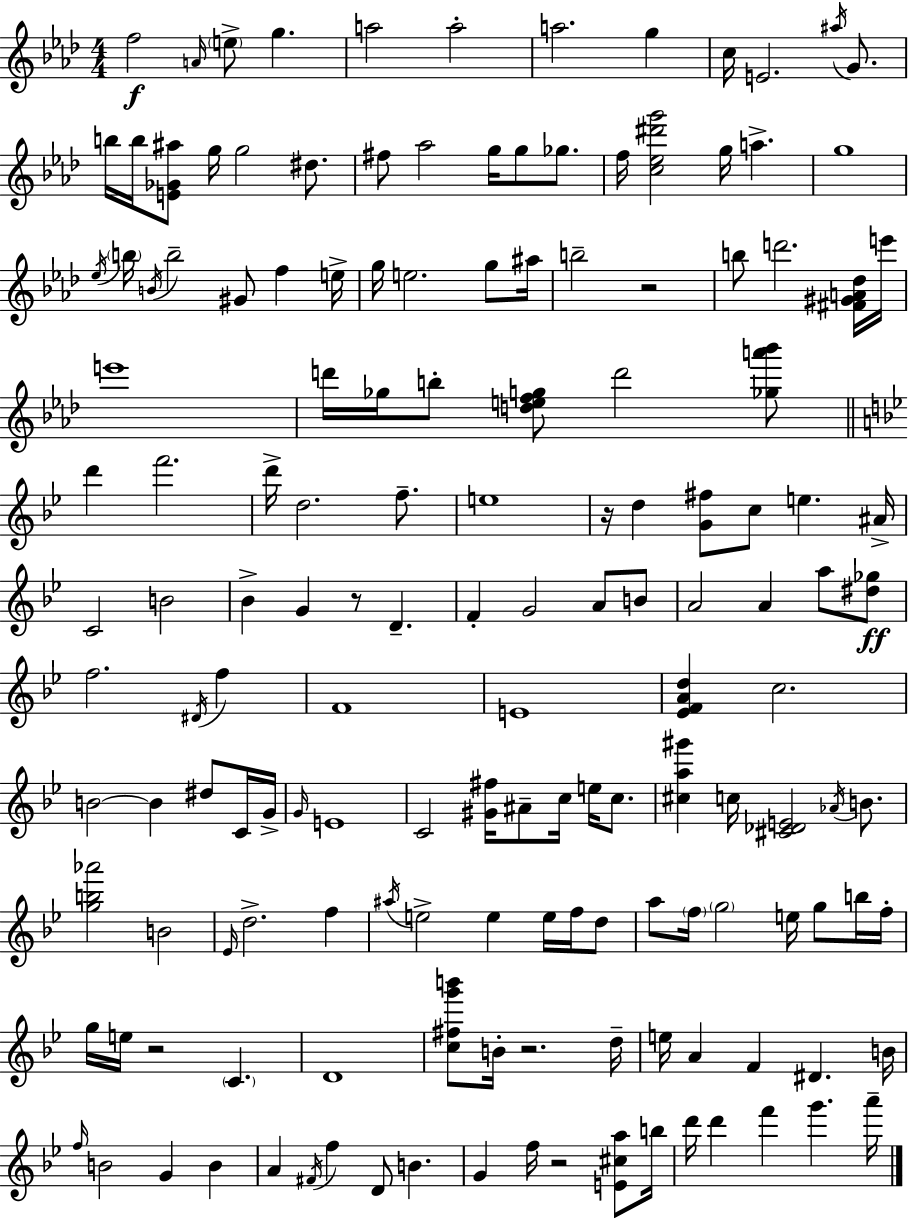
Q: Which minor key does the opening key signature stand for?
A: F minor